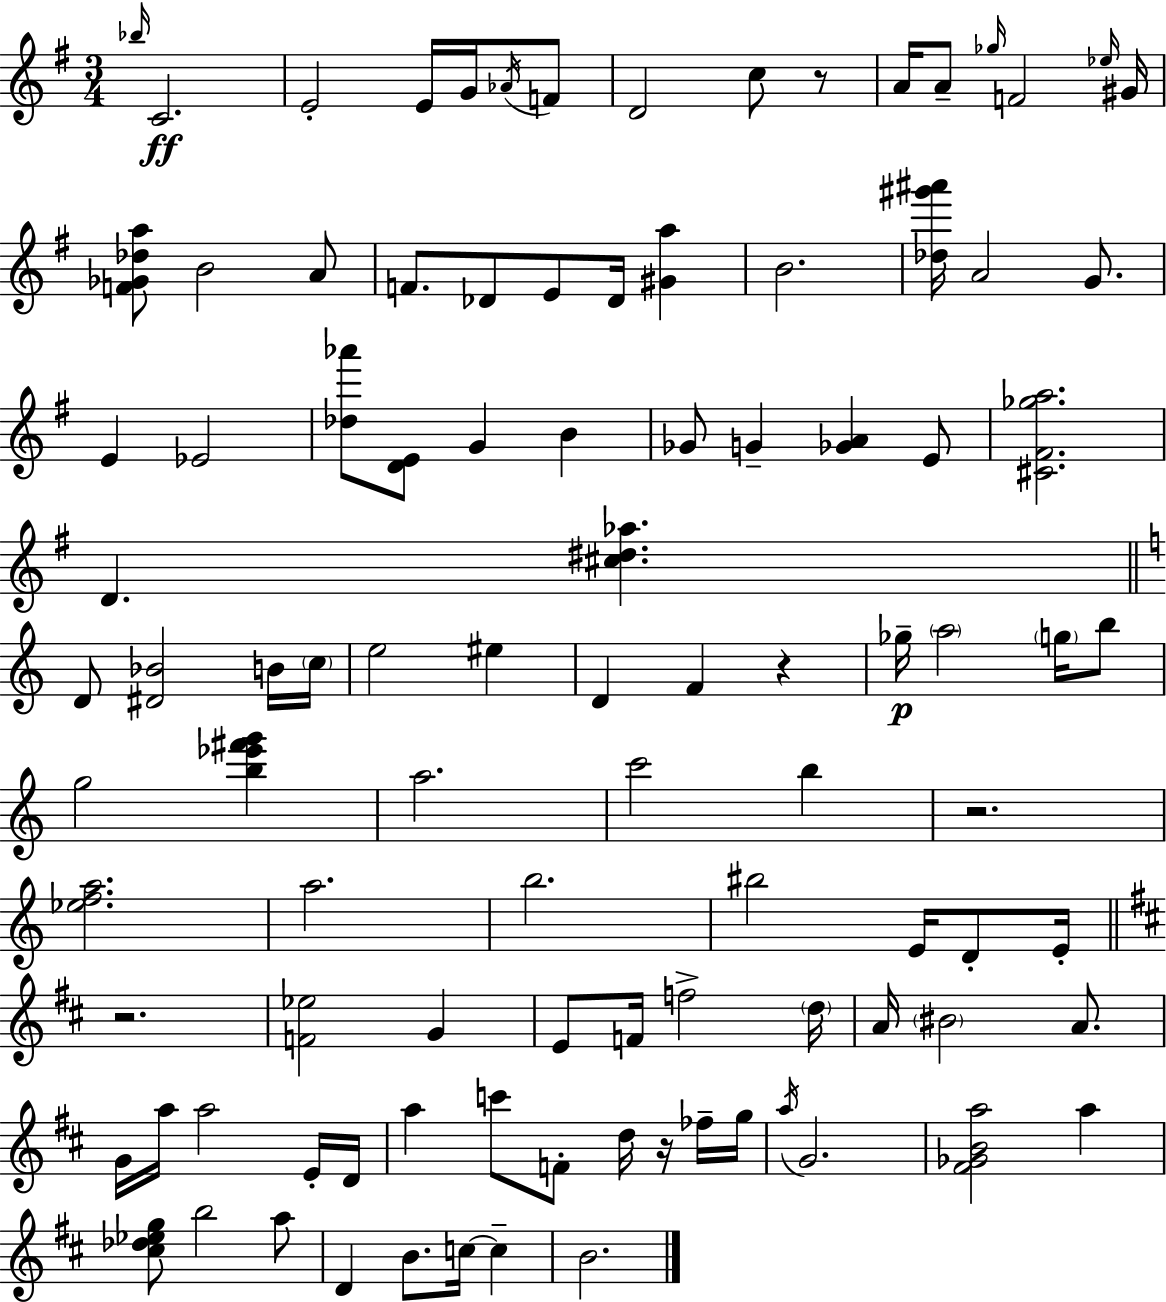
X:1
T:
M:3/4
L:1/8
K:G
{_b/2} !ff!C6 | .E4 E/2 G/2 {/_A/2} =F | D4 c z | A/2 !tenuto!A {_g/2} =F4 {_e/2} ^G/2 |
[=F_G_da] B4 A | =F3/2 _D E _D/2 [^Ga]2 | B6 | [_d^g'^a']/2 =A4 =G3/2 |
E2 _E4 | [_d_a'] [=DE] G2 B2 | _G !tenuto!=G2 [_GA]2 E | [^CF_ga]6 |
D3 [^c^d_a]3 ||
K:C
D [^D_B]4 =B/2 c/2 | e4 ^e2 | D2 F2 z2 | !p!!tenuto!_g/2 a4 =g/2 b |
g4 [b_e'^f'g']2 | a6 | c'4 b2 | z6 |
[_efa]6 | a6 | b6 | ^b4 E/2 .D .E/2 ||
K:D
z6 | [=F_e]4 G2 | E =F/2 !accent!=f4 d/2 | A/2 ^B4 A3/2 |
G/2 a/2 a4 .E/2 D/2 | a2 =c' .=F d/2 z/2 !tenuto!_f/2 g/2 | {/a/2} G6 | [F_GBa]4 a2 |
[c_d_eg] b4 a | D2 B3/2 =c/2- !tenuto!=c2 | B6 |]